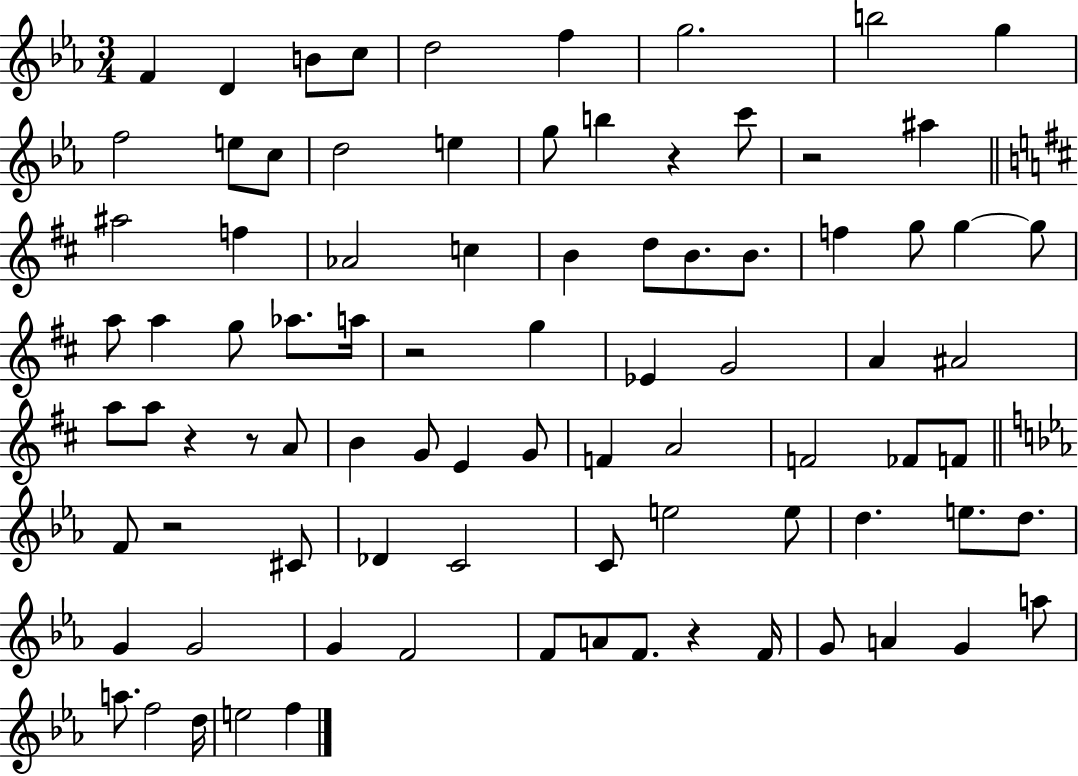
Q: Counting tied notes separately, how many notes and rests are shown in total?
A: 86